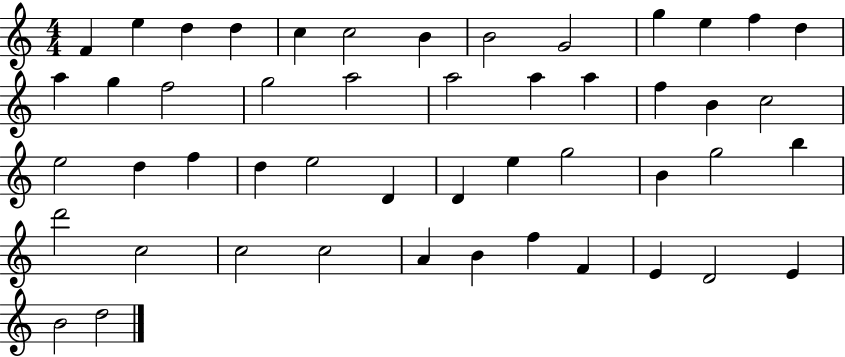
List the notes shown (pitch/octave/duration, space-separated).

F4/q E5/q D5/q D5/q C5/q C5/h B4/q B4/h G4/h G5/q E5/q F5/q D5/q A5/q G5/q F5/h G5/h A5/h A5/h A5/q A5/q F5/q B4/q C5/h E5/h D5/q F5/q D5/q E5/h D4/q D4/q E5/q G5/h B4/q G5/h B5/q D6/h C5/h C5/h C5/h A4/q B4/q F5/q F4/q E4/q D4/h E4/q B4/h D5/h